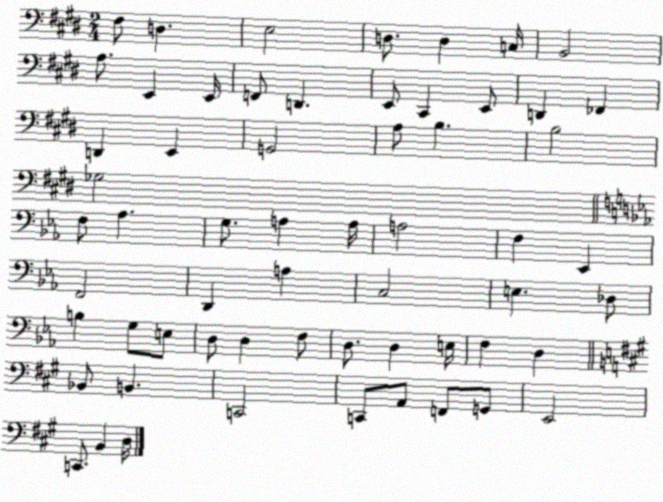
X:1
T:
M:2/4
L:1/8
K:E clef=bass
F, =D,3 | E,4 | =D,3/2 =D,2 =C,/2 | B,,4 |
A,3/2 E,,2 E,,/2 | =F,, =D,,3 | E,, C,,2 E,, | =D,,2 _F,,2 |
=D,,2 E,,2 | =G,,4 | A, B,3 | B,4 |
_G,4 ||
K:Cm clef=bass
F, A,3 | G,3/2 =A,2 =A,/2 | =A,4 | F,2 E,,2 |
F,,4 | D,,2 =A,2 | C,4 | =E,3 _D, |
=B,2 G, =E, | D, D,2 F, | D,3/2 D,2 =E,/2 | F,2 D,2 ||
K:A clef=bass
_B,, =B,,3 | =C,,4 | =C,, A,, =F,, =G,, | E,,4 |
=C,,3/2 B,,2 D,/2 |]